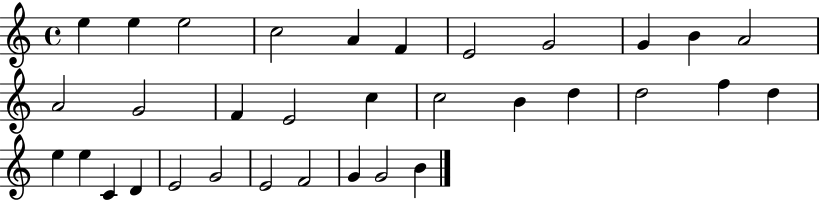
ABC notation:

X:1
T:
M:C
L:1/8
K:C
e2 e2 e4 | c4 A2 F2 | E4 G4 | G2 B2 A4 |
A4 G4 | F2 E4 c2 | c4 B2 d2 | d4 f2 d2 |
e2 e2 C2 D2 | E4 G4 | E4 F4 | G2 G4 B2 |]